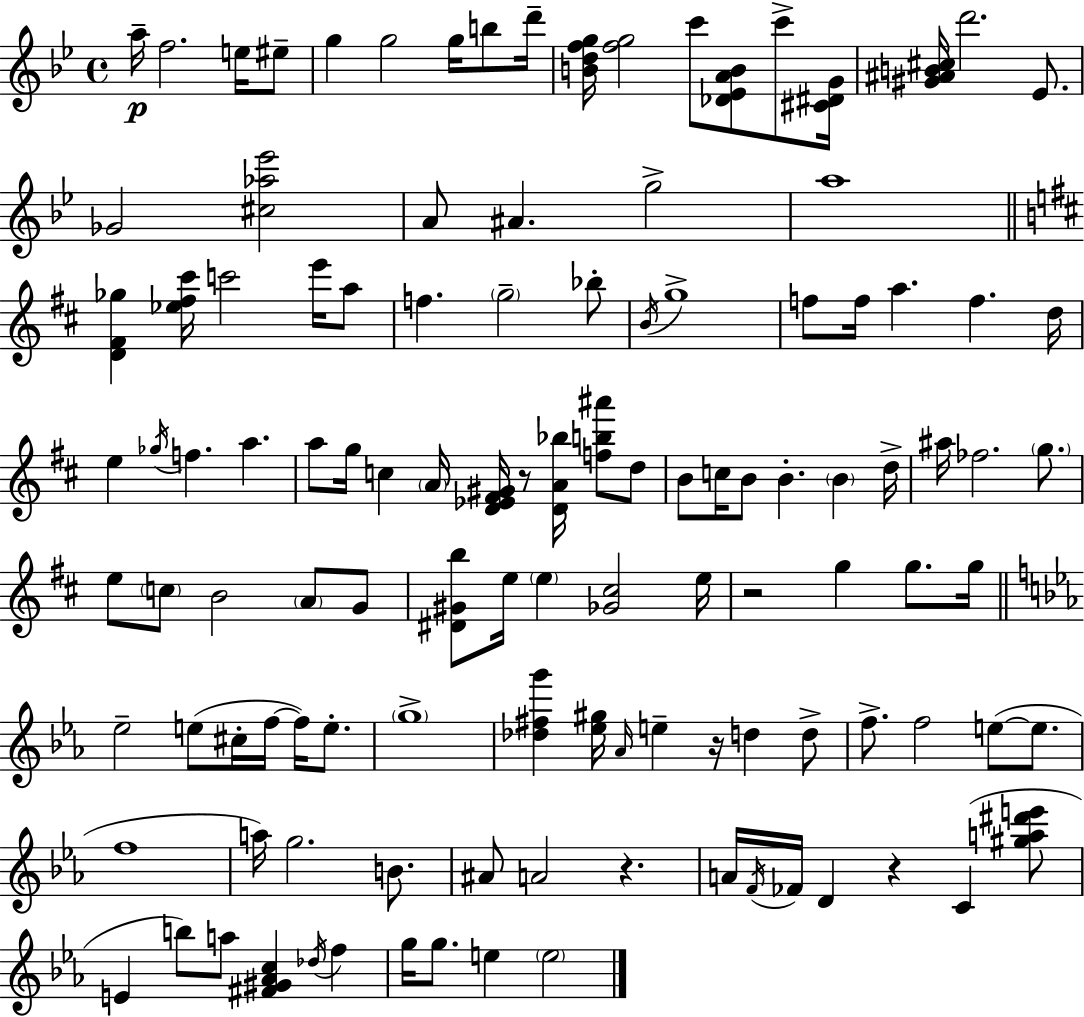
X:1
T:
M:C
L:1/8
K:Gm
!p!!tenuto!a/2 f6 =e/2 !tenuto!^e | g2 g4 g/2 =b !tenuto!d'/2 | [=Bdfg]/2 [fg]4 c' [_DEA=B] !accent!c' [^C^DG]/2 | [^G^A=B^c]/2 d'6 E3/2 |
_G4 [^c_ae']4 | A ^A3 !accent!g4 | a8 ||
K:D
[DF_g]2 [_efc']/2 =c'4 =e'/2 a | =f3 !tenuto!g4 ._b | {/B/2} !accent!g8 | =f =f/2 a3 =f3 d/2 |
e2 {/_g/2} =f3 a3 | a g/2 =c2 A/2 [D_EF^G]/2 z [DA_b]/2 [=f=b^a'] d | B =c/2 B .B3 B2 !accent!d/2 | ^a/2 _f6 g3/2 |
e =c B4 A G | [^D^Gb] e/2 e2 [_Gc]4 e/2 | z4 g2 g3/2 g/2 ||
K:Eb
!tenuto!e4 (=e .^c/2 f/2- f/2) .=e3/2 | !accent!g8 | [_d^fg']2 [e^g]/2 {A/2} !tenuto!=e2 z/2 =d2 !accent!=d | !accent!f3/2 f4 (=e- =e3/2 |
f8 | =a/2) g6 =B3/2 | ^A =A4 z3 | =A/2 {/F/2} _F/2 D2 z2 (C2 [^g=a^d'=e'] |
=E2 =b) =a [^F^G_Ac]2 {/_d/2} =f2 | g/2 g3/2 =e2 =e4 |]